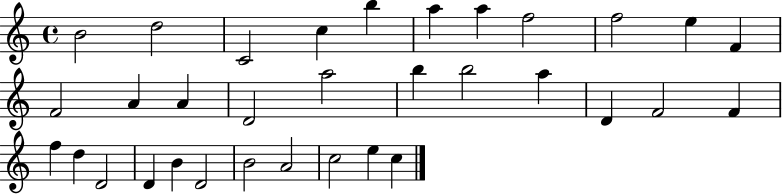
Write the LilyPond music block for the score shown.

{
  \clef treble
  \time 4/4
  \defaultTimeSignature
  \key c \major
  b'2 d''2 | c'2 c''4 b''4 | a''4 a''4 f''2 | f''2 e''4 f'4 | \break f'2 a'4 a'4 | d'2 a''2 | b''4 b''2 a''4 | d'4 f'2 f'4 | \break f''4 d''4 d'2 | d'4 b'4 d'2 | b'2 a'2 | c''2 e''4 c''4 | \break \bar "|."
}